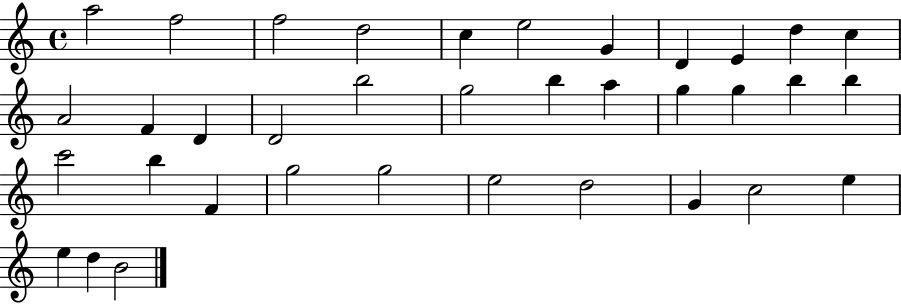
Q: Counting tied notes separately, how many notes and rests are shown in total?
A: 36